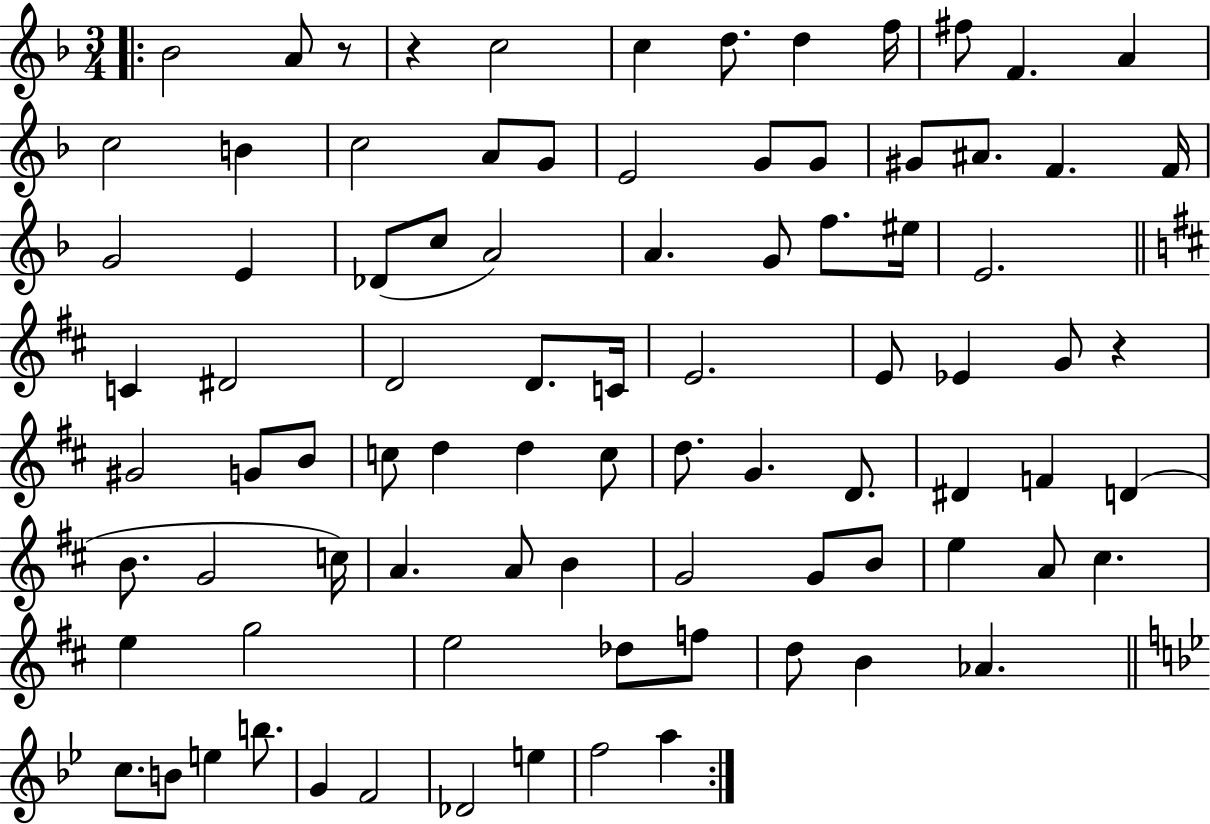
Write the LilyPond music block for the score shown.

{
  \clef treble
  \numericTimeSignature
  \time 3/4
  \key f \major
  \repeat volta 2 { \bar ".|:" bes'2 a'8 r8 | r4 c''2 | c''4 d''8. d''4 f''16 | fis''8 f'4. a'4 | \break c''2 b'4 | c''2 a'8 g'8 | e'2 g'8 g'8 | gis'8 ais'8. f'4. f'16 | \break g'2 e'4 | des'8( c''8 a'2) | a'4. g'8 f''8. eis''16 | e'2. | \break \bar "||" \break \key b \minor c'4 dis'2 | d'2 d'8. c'16 | e'2. | e'8 ees'4 g'8 r4 | \break gis'2 g'8 b'8 | c''8 d''4 d''4 c''8 | d''8. g'4. d'8. | dis'4 f'4 d'4( | \break b'8. g'2 c''16) | a'4. a'8 b'4 | g'2 g'8 b'8 | e''4 a'8 cis''4. | \break e''4 g''2 | e''2 des''8 f''8 | d''8 b'4 aes'4. | \bar "||" \break \key bes \major c''8. b'8 e''4 b''8. | g'4 f'2 | des'2 e''4 | f''2 a''4 | \break }
}